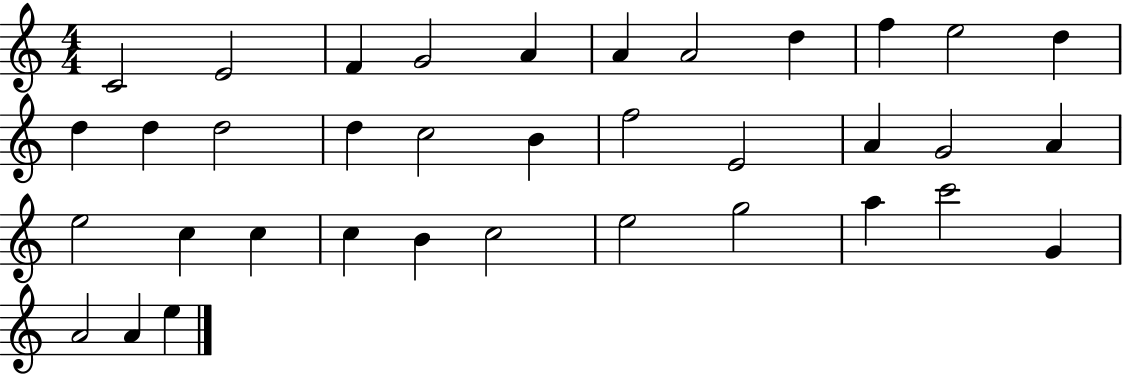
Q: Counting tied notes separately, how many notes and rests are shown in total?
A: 36